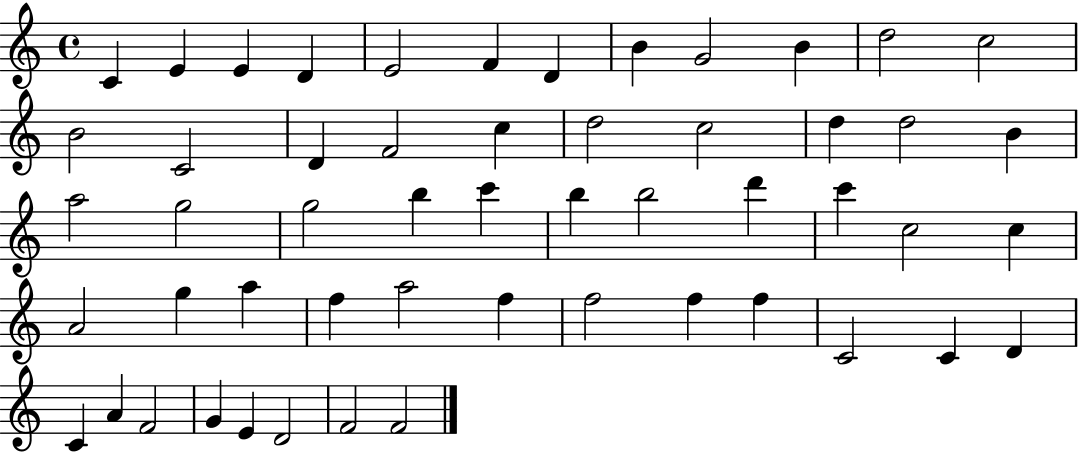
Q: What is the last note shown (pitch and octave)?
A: F4